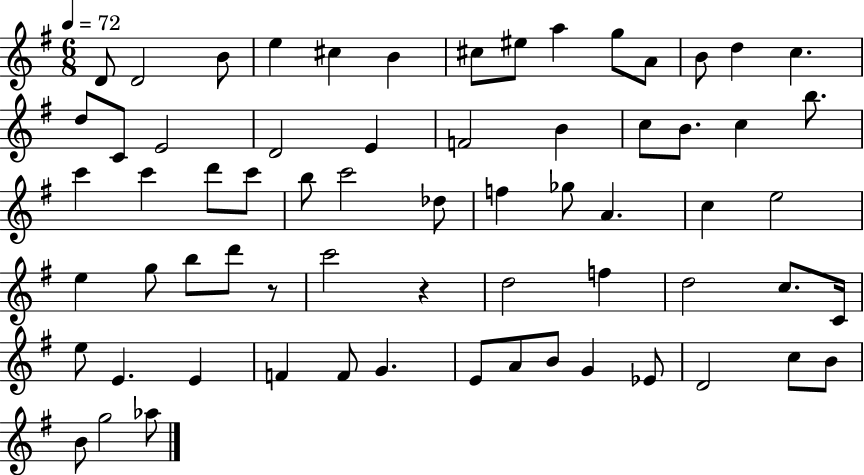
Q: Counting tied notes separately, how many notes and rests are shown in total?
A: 66